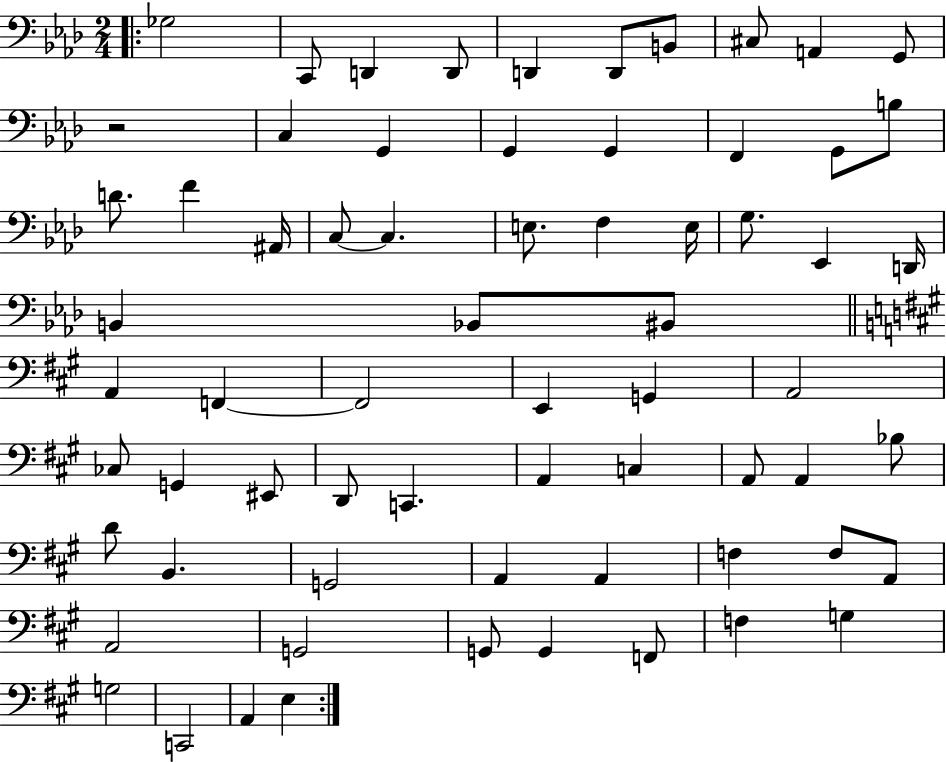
{
  \clef bass
  \numericTimeSignature
  \time 2/4
  \key aes \major
  \repeat volta 2 { \bar ".|:" ges2 | c,8 d,4 d,8 | d,4 d,8 b,8 | cis8 a,4 g,8 | \break r2 | c4 g,4 | g,4 g,4 | f,4 g,8 b8 | \break d'8. f'4 ais,16 | c8~ c4. | e8. f4 e16 | g8. ees,4 d,16 | \break b,4 bes,8 bis,8 | \bar "||" \break \key a \major a,4 f,4~ | f,2 | e,4 g,4 | a,2 | \break ces8 g,4 eis,8 | d,8 c,4. | a,4 c4 | a,8 a,4 bes8 | \break d'8 b,4. | g,2 | a,4 a,4 | f4 f8 a,8 | \break a,2 | g,2 | g,8 g,4 f,8 | f4 g4 | \break g2 | c,2 | a,4 e4 | }
}